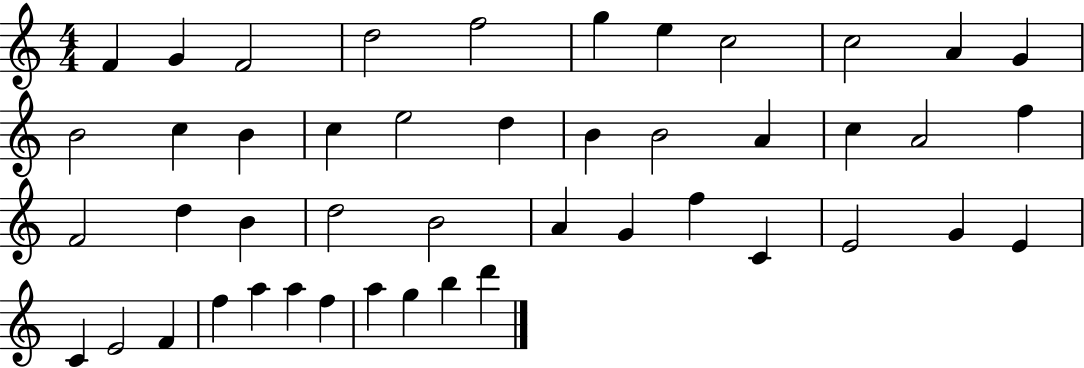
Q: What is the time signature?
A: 4/4